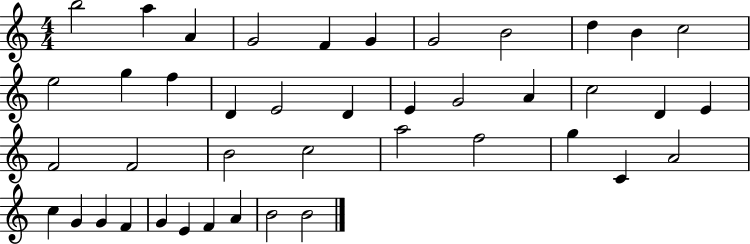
{
  \clef treble
  \numericTimeSignature
  \time 4/4
  \key c \major
  b''2 a''4 a'4 | g'2 f'4 g'4 | g'2 b'2 | d''4 b'4 c''2 | \break e''2 g''4 f''4 | d'4 e'2 d'4 | e'4 g'2 a'4 | c''2 d'4 e'4 | \break f'2 f'2 | b'2 c''2 | a''2 f''2 | g''4 c'4 a'2 | \break c''4 g'4 g'4 f'4 | g'4 e'4 f'4 a'4 | b'2 b'2 | \bar "|."
}